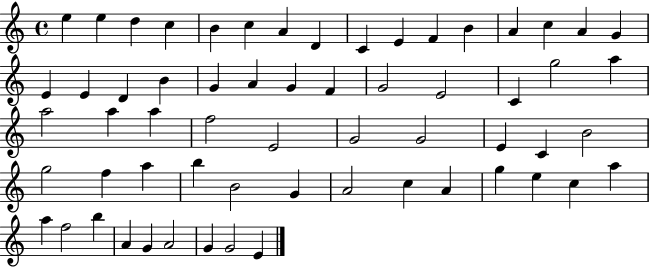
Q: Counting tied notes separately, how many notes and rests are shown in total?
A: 61